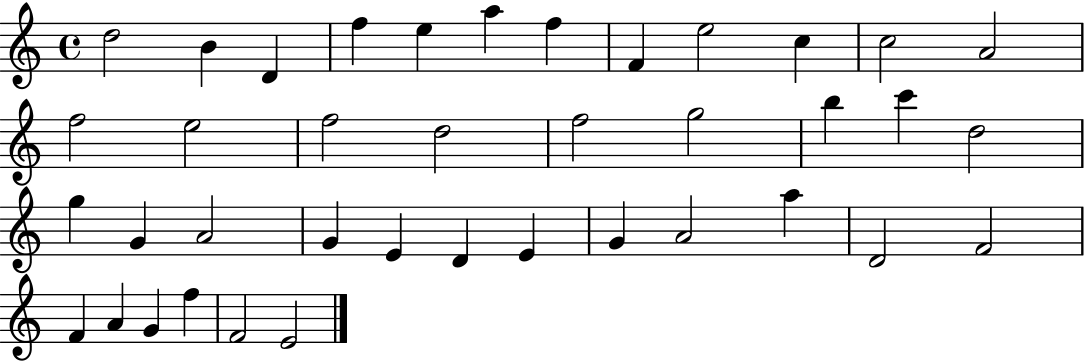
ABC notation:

X:1
T:
M:C
L:1/8
K:C
d4 B2 D2 | f2 e2 a2 f2 | F2 e4 c2 | c4 A4 |
f4 e4 | f4 d4 | f4 g4 | b2 c'2 d4 |
g2 G2 A4 | G2 E2 D2 E2 | G2 A4 a2 | D4 F4 |
F2 A2 G2 f2 | F4 E4 |]